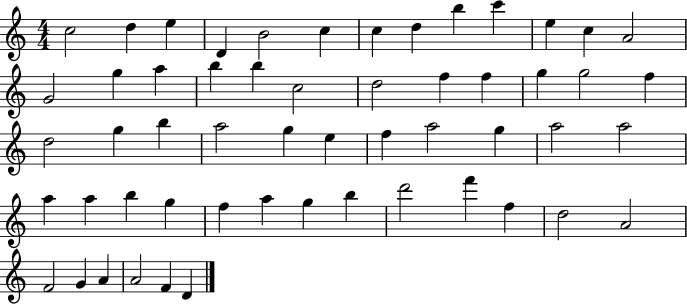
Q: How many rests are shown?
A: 0